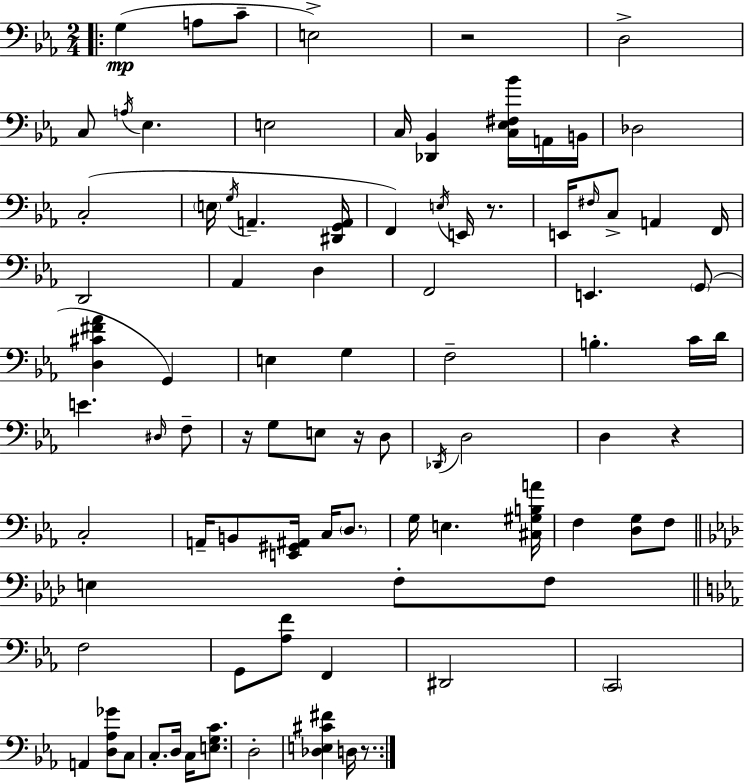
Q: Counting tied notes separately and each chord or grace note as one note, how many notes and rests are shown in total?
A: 88